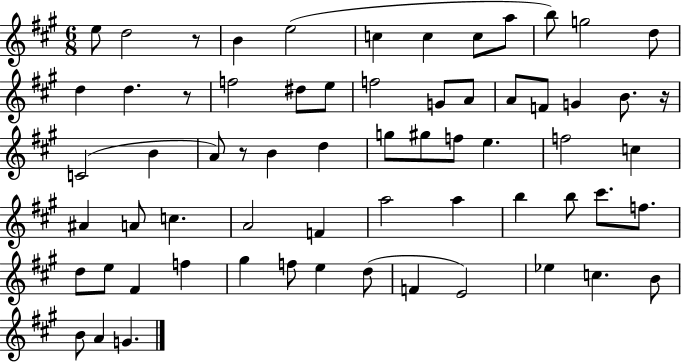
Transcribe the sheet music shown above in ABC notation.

X:1
T:
M:6/8
L:1/8
K:A
e d4 z | B2 (e4 | =c2 =c2 =c a | b) =g4 d |
d2 d3 z | =f4 ^d e | =f4 =G A | A =F =G2 B3/2 z/2 |
(=C4 B2 | A) z B2 d2 | =g ^g =f e3 | =f4 =c2 |
^A2 =A =c3 | A4 =F2 | a4 a2 | b2 b c'3/2 =f3/2 |
d e F2 =f2 | g2 =f e2 (d | =F2 E4) | _e2 =c3 B |
B A2 =G3 |]